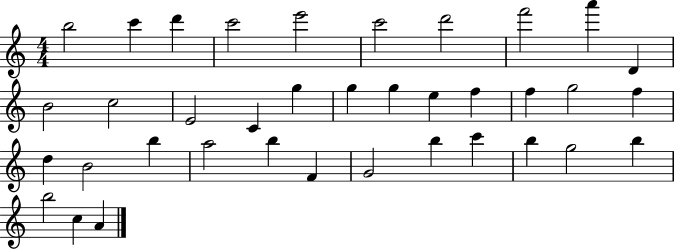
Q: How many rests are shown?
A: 0